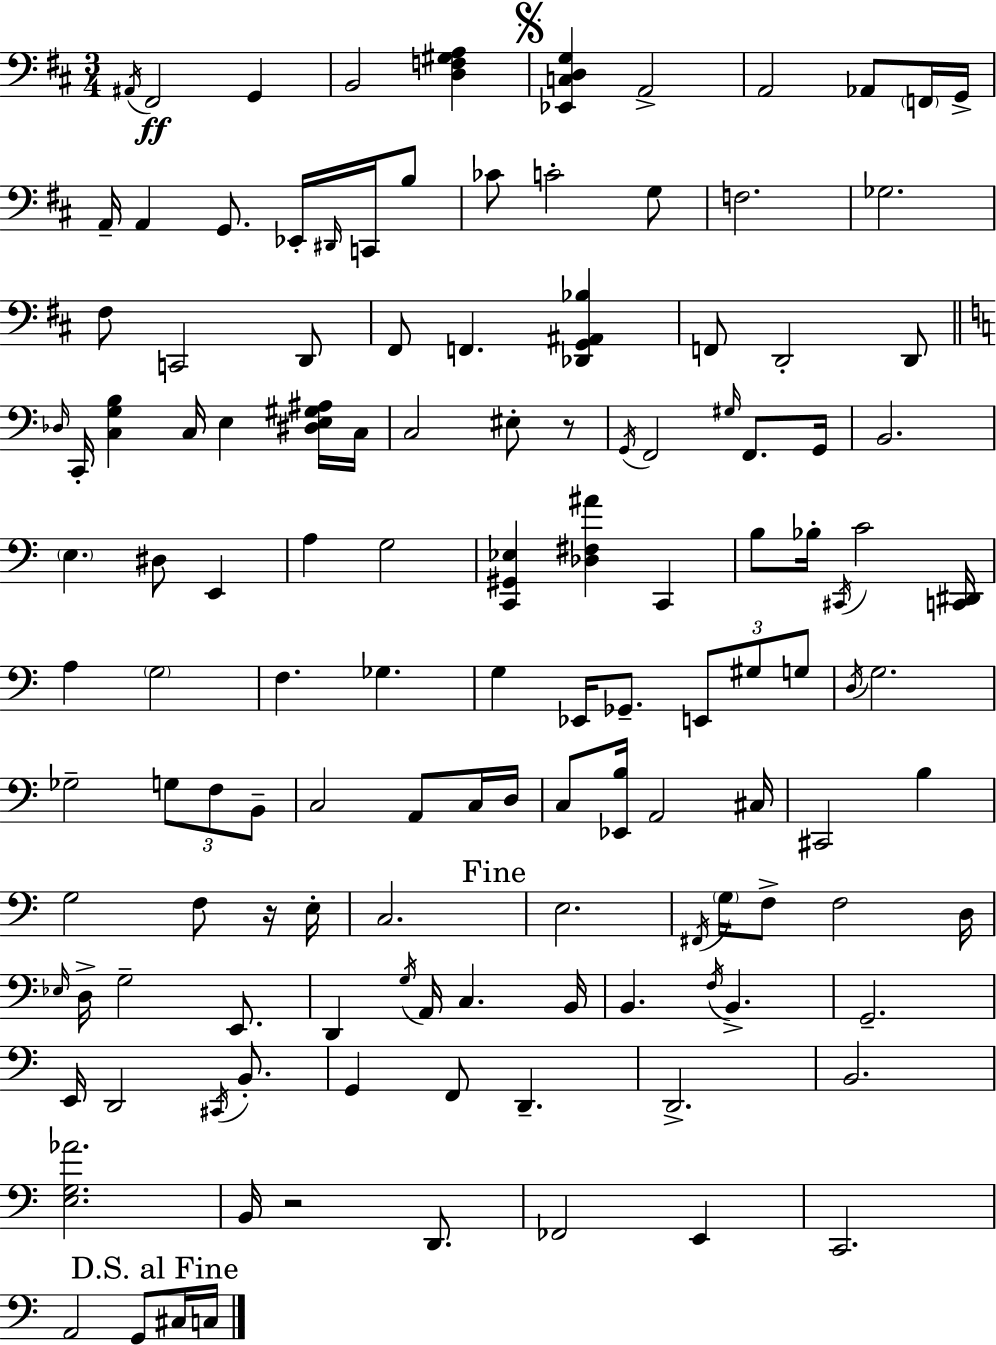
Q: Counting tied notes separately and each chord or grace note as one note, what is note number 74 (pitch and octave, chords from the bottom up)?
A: G3